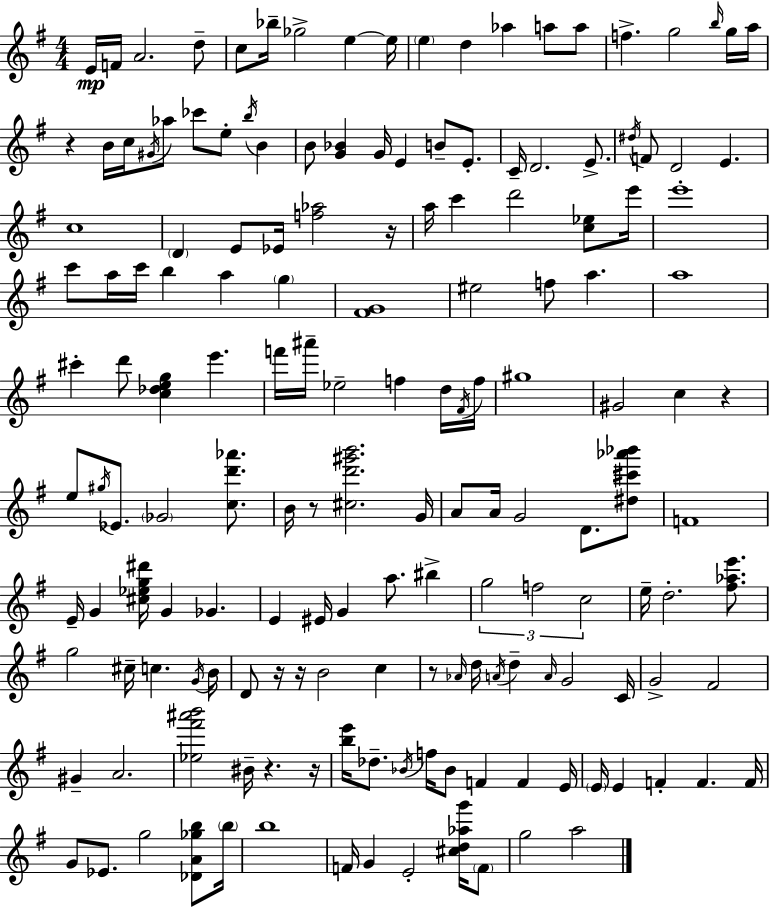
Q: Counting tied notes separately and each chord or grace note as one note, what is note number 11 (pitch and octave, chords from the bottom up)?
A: D5